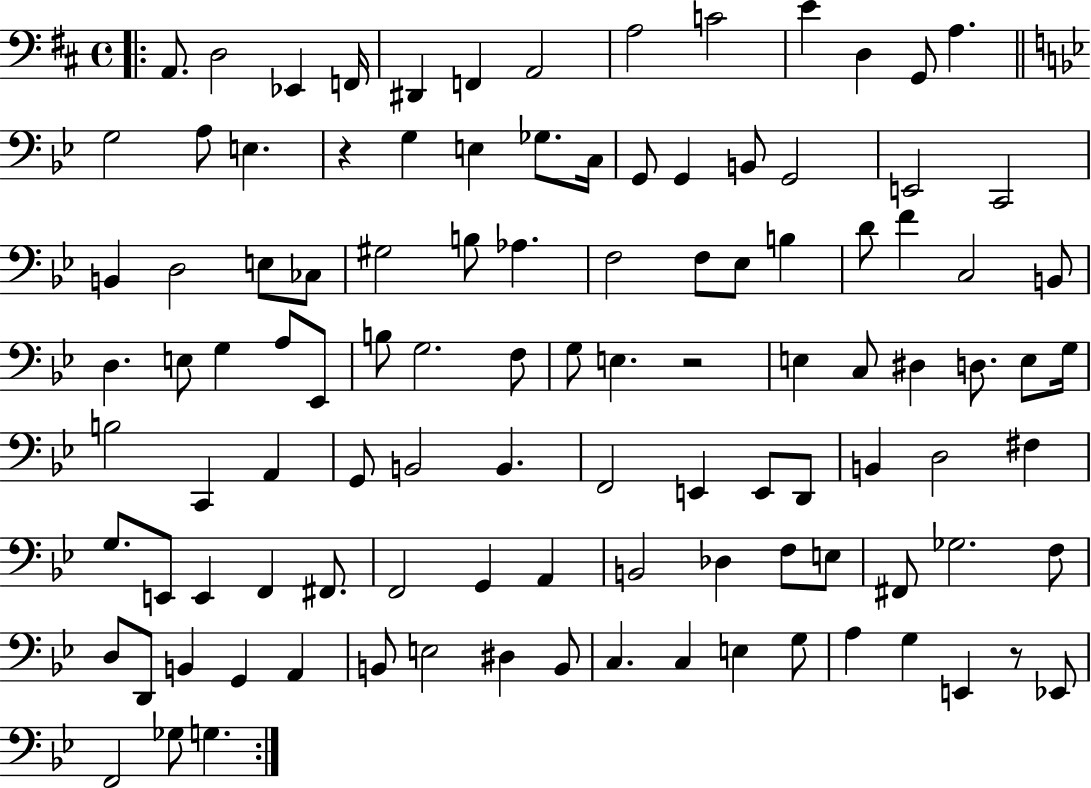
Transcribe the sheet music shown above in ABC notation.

X:1
T:
M:C
L:1/8
K:D clef=bass
|: A,,3/2 D,4 _E,,2 =F,,/2 | ^D,,2 =F,,2 A,,4 | A,4 =C4 | E2 D,2 G,, A,3 ||
K:Bb clef=bass
G,4 A, =E,3 | z2 G,2 =E,2 _G,3/2 C,/2 | G,, G,,2 =B,, G,,4 | =E,,4 C,,4 |
=B,,2 D,4 =E, _C, | ^G,4 =B, _A,3 | F,4 F, E, =B,2 | D F2 C,4 =B,, |
D,3 =E, G,2 A, _E,, | =B, G,6 F, | G, =E,3 z4 | =E,2 C, ^D,2 =D,3/2 =E, G,/2 |
=B,4 C,,2 A,,2 | G,, =B,,4 =B,,3 | F,,4 =E,,2 =E,, D,, | =B,,2 D,4 ^F,2 |
G,3/2 =E,, =E,,2 F,,2 ^F,,3/2 | F,,4 G,,2 A,,2 | =B,,4 _D,2 F, =E, | ^F,, _G,6 =F, |
D, D,, =B,,2 G,,2 A,,2 | =B,, =E,4 ^D,2 =B,, | C,3 C,2 =E,2 G, | A,2 G,2 =E,,2 z _E,, |
F,,4 _G, =G,3 :|